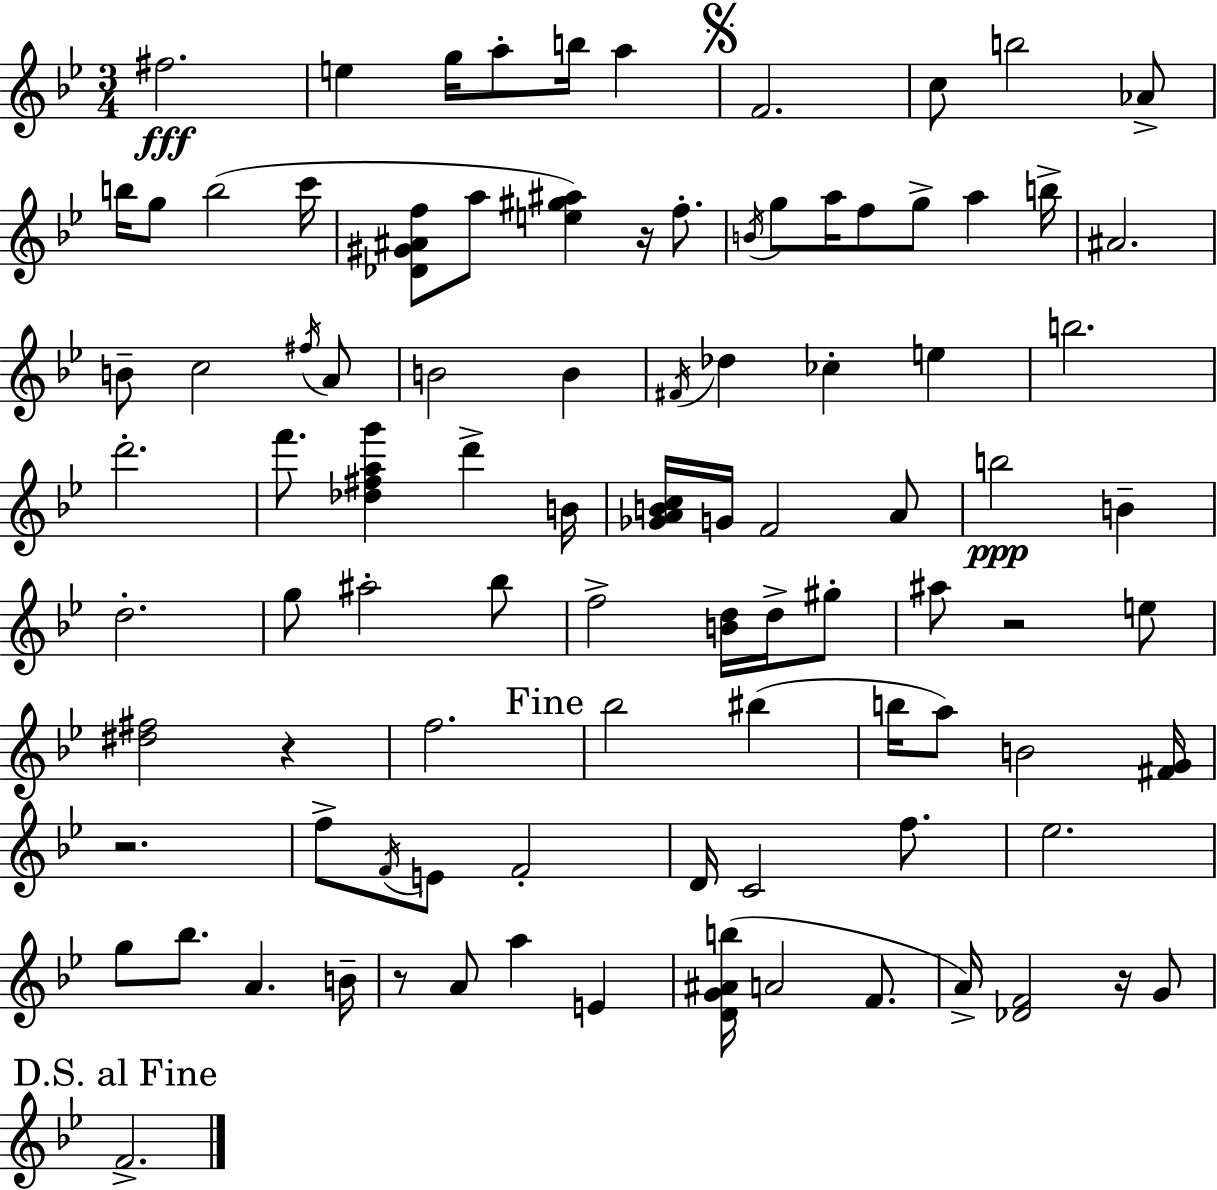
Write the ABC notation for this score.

X:1
T:
M:3/4
L:1/8
K:Gm
!fff!^f6 | =e2 g/2 .a =b/2 a2 !segno!| F6 | c =b4 !accent!_A |
=b/2 g (=b4 c'/2 | [_D^G^Af] =a [=e^g^a]2) z/2 .f3/2 | {/=B/2} g a/2 f !accent!g a2 !accent!=b/2 | ^A6 |
!tenuto!=B c4 {/^f/2} A | =B4 =B2 | {/^F/2} _d2 ._c2 =e2 | =b6 |
.d'6 | f'3/2 [_d^fag']2 !accent!=d'2 =B/2 | [_GA=Bc]/2 =G/2 F4 A | !ppp!=b4 !tenuto!=B2 |
.d6 | g .^a4 b | !accent!f4 [=Bd]/2 !accent!d/2 .^g | ^a z4 =e |
[^d^f]4 z2 | f6 "^Fine"| b4 (^b2 | =b/2 a) =B4 [^FG]/2 |
z6 | !accent!f {/F/2} =E .F4 | D/2 C4 f3/2 | e6 |
g b3/2 A3 !tenuto!=B/2 | z A a2 =E2 | ([DG^A=b]/2 =A4 F3/2 | !accent!A/2) [_DF]4 z/2 G |
!accent!F6 "^D.S. al Fine"|]